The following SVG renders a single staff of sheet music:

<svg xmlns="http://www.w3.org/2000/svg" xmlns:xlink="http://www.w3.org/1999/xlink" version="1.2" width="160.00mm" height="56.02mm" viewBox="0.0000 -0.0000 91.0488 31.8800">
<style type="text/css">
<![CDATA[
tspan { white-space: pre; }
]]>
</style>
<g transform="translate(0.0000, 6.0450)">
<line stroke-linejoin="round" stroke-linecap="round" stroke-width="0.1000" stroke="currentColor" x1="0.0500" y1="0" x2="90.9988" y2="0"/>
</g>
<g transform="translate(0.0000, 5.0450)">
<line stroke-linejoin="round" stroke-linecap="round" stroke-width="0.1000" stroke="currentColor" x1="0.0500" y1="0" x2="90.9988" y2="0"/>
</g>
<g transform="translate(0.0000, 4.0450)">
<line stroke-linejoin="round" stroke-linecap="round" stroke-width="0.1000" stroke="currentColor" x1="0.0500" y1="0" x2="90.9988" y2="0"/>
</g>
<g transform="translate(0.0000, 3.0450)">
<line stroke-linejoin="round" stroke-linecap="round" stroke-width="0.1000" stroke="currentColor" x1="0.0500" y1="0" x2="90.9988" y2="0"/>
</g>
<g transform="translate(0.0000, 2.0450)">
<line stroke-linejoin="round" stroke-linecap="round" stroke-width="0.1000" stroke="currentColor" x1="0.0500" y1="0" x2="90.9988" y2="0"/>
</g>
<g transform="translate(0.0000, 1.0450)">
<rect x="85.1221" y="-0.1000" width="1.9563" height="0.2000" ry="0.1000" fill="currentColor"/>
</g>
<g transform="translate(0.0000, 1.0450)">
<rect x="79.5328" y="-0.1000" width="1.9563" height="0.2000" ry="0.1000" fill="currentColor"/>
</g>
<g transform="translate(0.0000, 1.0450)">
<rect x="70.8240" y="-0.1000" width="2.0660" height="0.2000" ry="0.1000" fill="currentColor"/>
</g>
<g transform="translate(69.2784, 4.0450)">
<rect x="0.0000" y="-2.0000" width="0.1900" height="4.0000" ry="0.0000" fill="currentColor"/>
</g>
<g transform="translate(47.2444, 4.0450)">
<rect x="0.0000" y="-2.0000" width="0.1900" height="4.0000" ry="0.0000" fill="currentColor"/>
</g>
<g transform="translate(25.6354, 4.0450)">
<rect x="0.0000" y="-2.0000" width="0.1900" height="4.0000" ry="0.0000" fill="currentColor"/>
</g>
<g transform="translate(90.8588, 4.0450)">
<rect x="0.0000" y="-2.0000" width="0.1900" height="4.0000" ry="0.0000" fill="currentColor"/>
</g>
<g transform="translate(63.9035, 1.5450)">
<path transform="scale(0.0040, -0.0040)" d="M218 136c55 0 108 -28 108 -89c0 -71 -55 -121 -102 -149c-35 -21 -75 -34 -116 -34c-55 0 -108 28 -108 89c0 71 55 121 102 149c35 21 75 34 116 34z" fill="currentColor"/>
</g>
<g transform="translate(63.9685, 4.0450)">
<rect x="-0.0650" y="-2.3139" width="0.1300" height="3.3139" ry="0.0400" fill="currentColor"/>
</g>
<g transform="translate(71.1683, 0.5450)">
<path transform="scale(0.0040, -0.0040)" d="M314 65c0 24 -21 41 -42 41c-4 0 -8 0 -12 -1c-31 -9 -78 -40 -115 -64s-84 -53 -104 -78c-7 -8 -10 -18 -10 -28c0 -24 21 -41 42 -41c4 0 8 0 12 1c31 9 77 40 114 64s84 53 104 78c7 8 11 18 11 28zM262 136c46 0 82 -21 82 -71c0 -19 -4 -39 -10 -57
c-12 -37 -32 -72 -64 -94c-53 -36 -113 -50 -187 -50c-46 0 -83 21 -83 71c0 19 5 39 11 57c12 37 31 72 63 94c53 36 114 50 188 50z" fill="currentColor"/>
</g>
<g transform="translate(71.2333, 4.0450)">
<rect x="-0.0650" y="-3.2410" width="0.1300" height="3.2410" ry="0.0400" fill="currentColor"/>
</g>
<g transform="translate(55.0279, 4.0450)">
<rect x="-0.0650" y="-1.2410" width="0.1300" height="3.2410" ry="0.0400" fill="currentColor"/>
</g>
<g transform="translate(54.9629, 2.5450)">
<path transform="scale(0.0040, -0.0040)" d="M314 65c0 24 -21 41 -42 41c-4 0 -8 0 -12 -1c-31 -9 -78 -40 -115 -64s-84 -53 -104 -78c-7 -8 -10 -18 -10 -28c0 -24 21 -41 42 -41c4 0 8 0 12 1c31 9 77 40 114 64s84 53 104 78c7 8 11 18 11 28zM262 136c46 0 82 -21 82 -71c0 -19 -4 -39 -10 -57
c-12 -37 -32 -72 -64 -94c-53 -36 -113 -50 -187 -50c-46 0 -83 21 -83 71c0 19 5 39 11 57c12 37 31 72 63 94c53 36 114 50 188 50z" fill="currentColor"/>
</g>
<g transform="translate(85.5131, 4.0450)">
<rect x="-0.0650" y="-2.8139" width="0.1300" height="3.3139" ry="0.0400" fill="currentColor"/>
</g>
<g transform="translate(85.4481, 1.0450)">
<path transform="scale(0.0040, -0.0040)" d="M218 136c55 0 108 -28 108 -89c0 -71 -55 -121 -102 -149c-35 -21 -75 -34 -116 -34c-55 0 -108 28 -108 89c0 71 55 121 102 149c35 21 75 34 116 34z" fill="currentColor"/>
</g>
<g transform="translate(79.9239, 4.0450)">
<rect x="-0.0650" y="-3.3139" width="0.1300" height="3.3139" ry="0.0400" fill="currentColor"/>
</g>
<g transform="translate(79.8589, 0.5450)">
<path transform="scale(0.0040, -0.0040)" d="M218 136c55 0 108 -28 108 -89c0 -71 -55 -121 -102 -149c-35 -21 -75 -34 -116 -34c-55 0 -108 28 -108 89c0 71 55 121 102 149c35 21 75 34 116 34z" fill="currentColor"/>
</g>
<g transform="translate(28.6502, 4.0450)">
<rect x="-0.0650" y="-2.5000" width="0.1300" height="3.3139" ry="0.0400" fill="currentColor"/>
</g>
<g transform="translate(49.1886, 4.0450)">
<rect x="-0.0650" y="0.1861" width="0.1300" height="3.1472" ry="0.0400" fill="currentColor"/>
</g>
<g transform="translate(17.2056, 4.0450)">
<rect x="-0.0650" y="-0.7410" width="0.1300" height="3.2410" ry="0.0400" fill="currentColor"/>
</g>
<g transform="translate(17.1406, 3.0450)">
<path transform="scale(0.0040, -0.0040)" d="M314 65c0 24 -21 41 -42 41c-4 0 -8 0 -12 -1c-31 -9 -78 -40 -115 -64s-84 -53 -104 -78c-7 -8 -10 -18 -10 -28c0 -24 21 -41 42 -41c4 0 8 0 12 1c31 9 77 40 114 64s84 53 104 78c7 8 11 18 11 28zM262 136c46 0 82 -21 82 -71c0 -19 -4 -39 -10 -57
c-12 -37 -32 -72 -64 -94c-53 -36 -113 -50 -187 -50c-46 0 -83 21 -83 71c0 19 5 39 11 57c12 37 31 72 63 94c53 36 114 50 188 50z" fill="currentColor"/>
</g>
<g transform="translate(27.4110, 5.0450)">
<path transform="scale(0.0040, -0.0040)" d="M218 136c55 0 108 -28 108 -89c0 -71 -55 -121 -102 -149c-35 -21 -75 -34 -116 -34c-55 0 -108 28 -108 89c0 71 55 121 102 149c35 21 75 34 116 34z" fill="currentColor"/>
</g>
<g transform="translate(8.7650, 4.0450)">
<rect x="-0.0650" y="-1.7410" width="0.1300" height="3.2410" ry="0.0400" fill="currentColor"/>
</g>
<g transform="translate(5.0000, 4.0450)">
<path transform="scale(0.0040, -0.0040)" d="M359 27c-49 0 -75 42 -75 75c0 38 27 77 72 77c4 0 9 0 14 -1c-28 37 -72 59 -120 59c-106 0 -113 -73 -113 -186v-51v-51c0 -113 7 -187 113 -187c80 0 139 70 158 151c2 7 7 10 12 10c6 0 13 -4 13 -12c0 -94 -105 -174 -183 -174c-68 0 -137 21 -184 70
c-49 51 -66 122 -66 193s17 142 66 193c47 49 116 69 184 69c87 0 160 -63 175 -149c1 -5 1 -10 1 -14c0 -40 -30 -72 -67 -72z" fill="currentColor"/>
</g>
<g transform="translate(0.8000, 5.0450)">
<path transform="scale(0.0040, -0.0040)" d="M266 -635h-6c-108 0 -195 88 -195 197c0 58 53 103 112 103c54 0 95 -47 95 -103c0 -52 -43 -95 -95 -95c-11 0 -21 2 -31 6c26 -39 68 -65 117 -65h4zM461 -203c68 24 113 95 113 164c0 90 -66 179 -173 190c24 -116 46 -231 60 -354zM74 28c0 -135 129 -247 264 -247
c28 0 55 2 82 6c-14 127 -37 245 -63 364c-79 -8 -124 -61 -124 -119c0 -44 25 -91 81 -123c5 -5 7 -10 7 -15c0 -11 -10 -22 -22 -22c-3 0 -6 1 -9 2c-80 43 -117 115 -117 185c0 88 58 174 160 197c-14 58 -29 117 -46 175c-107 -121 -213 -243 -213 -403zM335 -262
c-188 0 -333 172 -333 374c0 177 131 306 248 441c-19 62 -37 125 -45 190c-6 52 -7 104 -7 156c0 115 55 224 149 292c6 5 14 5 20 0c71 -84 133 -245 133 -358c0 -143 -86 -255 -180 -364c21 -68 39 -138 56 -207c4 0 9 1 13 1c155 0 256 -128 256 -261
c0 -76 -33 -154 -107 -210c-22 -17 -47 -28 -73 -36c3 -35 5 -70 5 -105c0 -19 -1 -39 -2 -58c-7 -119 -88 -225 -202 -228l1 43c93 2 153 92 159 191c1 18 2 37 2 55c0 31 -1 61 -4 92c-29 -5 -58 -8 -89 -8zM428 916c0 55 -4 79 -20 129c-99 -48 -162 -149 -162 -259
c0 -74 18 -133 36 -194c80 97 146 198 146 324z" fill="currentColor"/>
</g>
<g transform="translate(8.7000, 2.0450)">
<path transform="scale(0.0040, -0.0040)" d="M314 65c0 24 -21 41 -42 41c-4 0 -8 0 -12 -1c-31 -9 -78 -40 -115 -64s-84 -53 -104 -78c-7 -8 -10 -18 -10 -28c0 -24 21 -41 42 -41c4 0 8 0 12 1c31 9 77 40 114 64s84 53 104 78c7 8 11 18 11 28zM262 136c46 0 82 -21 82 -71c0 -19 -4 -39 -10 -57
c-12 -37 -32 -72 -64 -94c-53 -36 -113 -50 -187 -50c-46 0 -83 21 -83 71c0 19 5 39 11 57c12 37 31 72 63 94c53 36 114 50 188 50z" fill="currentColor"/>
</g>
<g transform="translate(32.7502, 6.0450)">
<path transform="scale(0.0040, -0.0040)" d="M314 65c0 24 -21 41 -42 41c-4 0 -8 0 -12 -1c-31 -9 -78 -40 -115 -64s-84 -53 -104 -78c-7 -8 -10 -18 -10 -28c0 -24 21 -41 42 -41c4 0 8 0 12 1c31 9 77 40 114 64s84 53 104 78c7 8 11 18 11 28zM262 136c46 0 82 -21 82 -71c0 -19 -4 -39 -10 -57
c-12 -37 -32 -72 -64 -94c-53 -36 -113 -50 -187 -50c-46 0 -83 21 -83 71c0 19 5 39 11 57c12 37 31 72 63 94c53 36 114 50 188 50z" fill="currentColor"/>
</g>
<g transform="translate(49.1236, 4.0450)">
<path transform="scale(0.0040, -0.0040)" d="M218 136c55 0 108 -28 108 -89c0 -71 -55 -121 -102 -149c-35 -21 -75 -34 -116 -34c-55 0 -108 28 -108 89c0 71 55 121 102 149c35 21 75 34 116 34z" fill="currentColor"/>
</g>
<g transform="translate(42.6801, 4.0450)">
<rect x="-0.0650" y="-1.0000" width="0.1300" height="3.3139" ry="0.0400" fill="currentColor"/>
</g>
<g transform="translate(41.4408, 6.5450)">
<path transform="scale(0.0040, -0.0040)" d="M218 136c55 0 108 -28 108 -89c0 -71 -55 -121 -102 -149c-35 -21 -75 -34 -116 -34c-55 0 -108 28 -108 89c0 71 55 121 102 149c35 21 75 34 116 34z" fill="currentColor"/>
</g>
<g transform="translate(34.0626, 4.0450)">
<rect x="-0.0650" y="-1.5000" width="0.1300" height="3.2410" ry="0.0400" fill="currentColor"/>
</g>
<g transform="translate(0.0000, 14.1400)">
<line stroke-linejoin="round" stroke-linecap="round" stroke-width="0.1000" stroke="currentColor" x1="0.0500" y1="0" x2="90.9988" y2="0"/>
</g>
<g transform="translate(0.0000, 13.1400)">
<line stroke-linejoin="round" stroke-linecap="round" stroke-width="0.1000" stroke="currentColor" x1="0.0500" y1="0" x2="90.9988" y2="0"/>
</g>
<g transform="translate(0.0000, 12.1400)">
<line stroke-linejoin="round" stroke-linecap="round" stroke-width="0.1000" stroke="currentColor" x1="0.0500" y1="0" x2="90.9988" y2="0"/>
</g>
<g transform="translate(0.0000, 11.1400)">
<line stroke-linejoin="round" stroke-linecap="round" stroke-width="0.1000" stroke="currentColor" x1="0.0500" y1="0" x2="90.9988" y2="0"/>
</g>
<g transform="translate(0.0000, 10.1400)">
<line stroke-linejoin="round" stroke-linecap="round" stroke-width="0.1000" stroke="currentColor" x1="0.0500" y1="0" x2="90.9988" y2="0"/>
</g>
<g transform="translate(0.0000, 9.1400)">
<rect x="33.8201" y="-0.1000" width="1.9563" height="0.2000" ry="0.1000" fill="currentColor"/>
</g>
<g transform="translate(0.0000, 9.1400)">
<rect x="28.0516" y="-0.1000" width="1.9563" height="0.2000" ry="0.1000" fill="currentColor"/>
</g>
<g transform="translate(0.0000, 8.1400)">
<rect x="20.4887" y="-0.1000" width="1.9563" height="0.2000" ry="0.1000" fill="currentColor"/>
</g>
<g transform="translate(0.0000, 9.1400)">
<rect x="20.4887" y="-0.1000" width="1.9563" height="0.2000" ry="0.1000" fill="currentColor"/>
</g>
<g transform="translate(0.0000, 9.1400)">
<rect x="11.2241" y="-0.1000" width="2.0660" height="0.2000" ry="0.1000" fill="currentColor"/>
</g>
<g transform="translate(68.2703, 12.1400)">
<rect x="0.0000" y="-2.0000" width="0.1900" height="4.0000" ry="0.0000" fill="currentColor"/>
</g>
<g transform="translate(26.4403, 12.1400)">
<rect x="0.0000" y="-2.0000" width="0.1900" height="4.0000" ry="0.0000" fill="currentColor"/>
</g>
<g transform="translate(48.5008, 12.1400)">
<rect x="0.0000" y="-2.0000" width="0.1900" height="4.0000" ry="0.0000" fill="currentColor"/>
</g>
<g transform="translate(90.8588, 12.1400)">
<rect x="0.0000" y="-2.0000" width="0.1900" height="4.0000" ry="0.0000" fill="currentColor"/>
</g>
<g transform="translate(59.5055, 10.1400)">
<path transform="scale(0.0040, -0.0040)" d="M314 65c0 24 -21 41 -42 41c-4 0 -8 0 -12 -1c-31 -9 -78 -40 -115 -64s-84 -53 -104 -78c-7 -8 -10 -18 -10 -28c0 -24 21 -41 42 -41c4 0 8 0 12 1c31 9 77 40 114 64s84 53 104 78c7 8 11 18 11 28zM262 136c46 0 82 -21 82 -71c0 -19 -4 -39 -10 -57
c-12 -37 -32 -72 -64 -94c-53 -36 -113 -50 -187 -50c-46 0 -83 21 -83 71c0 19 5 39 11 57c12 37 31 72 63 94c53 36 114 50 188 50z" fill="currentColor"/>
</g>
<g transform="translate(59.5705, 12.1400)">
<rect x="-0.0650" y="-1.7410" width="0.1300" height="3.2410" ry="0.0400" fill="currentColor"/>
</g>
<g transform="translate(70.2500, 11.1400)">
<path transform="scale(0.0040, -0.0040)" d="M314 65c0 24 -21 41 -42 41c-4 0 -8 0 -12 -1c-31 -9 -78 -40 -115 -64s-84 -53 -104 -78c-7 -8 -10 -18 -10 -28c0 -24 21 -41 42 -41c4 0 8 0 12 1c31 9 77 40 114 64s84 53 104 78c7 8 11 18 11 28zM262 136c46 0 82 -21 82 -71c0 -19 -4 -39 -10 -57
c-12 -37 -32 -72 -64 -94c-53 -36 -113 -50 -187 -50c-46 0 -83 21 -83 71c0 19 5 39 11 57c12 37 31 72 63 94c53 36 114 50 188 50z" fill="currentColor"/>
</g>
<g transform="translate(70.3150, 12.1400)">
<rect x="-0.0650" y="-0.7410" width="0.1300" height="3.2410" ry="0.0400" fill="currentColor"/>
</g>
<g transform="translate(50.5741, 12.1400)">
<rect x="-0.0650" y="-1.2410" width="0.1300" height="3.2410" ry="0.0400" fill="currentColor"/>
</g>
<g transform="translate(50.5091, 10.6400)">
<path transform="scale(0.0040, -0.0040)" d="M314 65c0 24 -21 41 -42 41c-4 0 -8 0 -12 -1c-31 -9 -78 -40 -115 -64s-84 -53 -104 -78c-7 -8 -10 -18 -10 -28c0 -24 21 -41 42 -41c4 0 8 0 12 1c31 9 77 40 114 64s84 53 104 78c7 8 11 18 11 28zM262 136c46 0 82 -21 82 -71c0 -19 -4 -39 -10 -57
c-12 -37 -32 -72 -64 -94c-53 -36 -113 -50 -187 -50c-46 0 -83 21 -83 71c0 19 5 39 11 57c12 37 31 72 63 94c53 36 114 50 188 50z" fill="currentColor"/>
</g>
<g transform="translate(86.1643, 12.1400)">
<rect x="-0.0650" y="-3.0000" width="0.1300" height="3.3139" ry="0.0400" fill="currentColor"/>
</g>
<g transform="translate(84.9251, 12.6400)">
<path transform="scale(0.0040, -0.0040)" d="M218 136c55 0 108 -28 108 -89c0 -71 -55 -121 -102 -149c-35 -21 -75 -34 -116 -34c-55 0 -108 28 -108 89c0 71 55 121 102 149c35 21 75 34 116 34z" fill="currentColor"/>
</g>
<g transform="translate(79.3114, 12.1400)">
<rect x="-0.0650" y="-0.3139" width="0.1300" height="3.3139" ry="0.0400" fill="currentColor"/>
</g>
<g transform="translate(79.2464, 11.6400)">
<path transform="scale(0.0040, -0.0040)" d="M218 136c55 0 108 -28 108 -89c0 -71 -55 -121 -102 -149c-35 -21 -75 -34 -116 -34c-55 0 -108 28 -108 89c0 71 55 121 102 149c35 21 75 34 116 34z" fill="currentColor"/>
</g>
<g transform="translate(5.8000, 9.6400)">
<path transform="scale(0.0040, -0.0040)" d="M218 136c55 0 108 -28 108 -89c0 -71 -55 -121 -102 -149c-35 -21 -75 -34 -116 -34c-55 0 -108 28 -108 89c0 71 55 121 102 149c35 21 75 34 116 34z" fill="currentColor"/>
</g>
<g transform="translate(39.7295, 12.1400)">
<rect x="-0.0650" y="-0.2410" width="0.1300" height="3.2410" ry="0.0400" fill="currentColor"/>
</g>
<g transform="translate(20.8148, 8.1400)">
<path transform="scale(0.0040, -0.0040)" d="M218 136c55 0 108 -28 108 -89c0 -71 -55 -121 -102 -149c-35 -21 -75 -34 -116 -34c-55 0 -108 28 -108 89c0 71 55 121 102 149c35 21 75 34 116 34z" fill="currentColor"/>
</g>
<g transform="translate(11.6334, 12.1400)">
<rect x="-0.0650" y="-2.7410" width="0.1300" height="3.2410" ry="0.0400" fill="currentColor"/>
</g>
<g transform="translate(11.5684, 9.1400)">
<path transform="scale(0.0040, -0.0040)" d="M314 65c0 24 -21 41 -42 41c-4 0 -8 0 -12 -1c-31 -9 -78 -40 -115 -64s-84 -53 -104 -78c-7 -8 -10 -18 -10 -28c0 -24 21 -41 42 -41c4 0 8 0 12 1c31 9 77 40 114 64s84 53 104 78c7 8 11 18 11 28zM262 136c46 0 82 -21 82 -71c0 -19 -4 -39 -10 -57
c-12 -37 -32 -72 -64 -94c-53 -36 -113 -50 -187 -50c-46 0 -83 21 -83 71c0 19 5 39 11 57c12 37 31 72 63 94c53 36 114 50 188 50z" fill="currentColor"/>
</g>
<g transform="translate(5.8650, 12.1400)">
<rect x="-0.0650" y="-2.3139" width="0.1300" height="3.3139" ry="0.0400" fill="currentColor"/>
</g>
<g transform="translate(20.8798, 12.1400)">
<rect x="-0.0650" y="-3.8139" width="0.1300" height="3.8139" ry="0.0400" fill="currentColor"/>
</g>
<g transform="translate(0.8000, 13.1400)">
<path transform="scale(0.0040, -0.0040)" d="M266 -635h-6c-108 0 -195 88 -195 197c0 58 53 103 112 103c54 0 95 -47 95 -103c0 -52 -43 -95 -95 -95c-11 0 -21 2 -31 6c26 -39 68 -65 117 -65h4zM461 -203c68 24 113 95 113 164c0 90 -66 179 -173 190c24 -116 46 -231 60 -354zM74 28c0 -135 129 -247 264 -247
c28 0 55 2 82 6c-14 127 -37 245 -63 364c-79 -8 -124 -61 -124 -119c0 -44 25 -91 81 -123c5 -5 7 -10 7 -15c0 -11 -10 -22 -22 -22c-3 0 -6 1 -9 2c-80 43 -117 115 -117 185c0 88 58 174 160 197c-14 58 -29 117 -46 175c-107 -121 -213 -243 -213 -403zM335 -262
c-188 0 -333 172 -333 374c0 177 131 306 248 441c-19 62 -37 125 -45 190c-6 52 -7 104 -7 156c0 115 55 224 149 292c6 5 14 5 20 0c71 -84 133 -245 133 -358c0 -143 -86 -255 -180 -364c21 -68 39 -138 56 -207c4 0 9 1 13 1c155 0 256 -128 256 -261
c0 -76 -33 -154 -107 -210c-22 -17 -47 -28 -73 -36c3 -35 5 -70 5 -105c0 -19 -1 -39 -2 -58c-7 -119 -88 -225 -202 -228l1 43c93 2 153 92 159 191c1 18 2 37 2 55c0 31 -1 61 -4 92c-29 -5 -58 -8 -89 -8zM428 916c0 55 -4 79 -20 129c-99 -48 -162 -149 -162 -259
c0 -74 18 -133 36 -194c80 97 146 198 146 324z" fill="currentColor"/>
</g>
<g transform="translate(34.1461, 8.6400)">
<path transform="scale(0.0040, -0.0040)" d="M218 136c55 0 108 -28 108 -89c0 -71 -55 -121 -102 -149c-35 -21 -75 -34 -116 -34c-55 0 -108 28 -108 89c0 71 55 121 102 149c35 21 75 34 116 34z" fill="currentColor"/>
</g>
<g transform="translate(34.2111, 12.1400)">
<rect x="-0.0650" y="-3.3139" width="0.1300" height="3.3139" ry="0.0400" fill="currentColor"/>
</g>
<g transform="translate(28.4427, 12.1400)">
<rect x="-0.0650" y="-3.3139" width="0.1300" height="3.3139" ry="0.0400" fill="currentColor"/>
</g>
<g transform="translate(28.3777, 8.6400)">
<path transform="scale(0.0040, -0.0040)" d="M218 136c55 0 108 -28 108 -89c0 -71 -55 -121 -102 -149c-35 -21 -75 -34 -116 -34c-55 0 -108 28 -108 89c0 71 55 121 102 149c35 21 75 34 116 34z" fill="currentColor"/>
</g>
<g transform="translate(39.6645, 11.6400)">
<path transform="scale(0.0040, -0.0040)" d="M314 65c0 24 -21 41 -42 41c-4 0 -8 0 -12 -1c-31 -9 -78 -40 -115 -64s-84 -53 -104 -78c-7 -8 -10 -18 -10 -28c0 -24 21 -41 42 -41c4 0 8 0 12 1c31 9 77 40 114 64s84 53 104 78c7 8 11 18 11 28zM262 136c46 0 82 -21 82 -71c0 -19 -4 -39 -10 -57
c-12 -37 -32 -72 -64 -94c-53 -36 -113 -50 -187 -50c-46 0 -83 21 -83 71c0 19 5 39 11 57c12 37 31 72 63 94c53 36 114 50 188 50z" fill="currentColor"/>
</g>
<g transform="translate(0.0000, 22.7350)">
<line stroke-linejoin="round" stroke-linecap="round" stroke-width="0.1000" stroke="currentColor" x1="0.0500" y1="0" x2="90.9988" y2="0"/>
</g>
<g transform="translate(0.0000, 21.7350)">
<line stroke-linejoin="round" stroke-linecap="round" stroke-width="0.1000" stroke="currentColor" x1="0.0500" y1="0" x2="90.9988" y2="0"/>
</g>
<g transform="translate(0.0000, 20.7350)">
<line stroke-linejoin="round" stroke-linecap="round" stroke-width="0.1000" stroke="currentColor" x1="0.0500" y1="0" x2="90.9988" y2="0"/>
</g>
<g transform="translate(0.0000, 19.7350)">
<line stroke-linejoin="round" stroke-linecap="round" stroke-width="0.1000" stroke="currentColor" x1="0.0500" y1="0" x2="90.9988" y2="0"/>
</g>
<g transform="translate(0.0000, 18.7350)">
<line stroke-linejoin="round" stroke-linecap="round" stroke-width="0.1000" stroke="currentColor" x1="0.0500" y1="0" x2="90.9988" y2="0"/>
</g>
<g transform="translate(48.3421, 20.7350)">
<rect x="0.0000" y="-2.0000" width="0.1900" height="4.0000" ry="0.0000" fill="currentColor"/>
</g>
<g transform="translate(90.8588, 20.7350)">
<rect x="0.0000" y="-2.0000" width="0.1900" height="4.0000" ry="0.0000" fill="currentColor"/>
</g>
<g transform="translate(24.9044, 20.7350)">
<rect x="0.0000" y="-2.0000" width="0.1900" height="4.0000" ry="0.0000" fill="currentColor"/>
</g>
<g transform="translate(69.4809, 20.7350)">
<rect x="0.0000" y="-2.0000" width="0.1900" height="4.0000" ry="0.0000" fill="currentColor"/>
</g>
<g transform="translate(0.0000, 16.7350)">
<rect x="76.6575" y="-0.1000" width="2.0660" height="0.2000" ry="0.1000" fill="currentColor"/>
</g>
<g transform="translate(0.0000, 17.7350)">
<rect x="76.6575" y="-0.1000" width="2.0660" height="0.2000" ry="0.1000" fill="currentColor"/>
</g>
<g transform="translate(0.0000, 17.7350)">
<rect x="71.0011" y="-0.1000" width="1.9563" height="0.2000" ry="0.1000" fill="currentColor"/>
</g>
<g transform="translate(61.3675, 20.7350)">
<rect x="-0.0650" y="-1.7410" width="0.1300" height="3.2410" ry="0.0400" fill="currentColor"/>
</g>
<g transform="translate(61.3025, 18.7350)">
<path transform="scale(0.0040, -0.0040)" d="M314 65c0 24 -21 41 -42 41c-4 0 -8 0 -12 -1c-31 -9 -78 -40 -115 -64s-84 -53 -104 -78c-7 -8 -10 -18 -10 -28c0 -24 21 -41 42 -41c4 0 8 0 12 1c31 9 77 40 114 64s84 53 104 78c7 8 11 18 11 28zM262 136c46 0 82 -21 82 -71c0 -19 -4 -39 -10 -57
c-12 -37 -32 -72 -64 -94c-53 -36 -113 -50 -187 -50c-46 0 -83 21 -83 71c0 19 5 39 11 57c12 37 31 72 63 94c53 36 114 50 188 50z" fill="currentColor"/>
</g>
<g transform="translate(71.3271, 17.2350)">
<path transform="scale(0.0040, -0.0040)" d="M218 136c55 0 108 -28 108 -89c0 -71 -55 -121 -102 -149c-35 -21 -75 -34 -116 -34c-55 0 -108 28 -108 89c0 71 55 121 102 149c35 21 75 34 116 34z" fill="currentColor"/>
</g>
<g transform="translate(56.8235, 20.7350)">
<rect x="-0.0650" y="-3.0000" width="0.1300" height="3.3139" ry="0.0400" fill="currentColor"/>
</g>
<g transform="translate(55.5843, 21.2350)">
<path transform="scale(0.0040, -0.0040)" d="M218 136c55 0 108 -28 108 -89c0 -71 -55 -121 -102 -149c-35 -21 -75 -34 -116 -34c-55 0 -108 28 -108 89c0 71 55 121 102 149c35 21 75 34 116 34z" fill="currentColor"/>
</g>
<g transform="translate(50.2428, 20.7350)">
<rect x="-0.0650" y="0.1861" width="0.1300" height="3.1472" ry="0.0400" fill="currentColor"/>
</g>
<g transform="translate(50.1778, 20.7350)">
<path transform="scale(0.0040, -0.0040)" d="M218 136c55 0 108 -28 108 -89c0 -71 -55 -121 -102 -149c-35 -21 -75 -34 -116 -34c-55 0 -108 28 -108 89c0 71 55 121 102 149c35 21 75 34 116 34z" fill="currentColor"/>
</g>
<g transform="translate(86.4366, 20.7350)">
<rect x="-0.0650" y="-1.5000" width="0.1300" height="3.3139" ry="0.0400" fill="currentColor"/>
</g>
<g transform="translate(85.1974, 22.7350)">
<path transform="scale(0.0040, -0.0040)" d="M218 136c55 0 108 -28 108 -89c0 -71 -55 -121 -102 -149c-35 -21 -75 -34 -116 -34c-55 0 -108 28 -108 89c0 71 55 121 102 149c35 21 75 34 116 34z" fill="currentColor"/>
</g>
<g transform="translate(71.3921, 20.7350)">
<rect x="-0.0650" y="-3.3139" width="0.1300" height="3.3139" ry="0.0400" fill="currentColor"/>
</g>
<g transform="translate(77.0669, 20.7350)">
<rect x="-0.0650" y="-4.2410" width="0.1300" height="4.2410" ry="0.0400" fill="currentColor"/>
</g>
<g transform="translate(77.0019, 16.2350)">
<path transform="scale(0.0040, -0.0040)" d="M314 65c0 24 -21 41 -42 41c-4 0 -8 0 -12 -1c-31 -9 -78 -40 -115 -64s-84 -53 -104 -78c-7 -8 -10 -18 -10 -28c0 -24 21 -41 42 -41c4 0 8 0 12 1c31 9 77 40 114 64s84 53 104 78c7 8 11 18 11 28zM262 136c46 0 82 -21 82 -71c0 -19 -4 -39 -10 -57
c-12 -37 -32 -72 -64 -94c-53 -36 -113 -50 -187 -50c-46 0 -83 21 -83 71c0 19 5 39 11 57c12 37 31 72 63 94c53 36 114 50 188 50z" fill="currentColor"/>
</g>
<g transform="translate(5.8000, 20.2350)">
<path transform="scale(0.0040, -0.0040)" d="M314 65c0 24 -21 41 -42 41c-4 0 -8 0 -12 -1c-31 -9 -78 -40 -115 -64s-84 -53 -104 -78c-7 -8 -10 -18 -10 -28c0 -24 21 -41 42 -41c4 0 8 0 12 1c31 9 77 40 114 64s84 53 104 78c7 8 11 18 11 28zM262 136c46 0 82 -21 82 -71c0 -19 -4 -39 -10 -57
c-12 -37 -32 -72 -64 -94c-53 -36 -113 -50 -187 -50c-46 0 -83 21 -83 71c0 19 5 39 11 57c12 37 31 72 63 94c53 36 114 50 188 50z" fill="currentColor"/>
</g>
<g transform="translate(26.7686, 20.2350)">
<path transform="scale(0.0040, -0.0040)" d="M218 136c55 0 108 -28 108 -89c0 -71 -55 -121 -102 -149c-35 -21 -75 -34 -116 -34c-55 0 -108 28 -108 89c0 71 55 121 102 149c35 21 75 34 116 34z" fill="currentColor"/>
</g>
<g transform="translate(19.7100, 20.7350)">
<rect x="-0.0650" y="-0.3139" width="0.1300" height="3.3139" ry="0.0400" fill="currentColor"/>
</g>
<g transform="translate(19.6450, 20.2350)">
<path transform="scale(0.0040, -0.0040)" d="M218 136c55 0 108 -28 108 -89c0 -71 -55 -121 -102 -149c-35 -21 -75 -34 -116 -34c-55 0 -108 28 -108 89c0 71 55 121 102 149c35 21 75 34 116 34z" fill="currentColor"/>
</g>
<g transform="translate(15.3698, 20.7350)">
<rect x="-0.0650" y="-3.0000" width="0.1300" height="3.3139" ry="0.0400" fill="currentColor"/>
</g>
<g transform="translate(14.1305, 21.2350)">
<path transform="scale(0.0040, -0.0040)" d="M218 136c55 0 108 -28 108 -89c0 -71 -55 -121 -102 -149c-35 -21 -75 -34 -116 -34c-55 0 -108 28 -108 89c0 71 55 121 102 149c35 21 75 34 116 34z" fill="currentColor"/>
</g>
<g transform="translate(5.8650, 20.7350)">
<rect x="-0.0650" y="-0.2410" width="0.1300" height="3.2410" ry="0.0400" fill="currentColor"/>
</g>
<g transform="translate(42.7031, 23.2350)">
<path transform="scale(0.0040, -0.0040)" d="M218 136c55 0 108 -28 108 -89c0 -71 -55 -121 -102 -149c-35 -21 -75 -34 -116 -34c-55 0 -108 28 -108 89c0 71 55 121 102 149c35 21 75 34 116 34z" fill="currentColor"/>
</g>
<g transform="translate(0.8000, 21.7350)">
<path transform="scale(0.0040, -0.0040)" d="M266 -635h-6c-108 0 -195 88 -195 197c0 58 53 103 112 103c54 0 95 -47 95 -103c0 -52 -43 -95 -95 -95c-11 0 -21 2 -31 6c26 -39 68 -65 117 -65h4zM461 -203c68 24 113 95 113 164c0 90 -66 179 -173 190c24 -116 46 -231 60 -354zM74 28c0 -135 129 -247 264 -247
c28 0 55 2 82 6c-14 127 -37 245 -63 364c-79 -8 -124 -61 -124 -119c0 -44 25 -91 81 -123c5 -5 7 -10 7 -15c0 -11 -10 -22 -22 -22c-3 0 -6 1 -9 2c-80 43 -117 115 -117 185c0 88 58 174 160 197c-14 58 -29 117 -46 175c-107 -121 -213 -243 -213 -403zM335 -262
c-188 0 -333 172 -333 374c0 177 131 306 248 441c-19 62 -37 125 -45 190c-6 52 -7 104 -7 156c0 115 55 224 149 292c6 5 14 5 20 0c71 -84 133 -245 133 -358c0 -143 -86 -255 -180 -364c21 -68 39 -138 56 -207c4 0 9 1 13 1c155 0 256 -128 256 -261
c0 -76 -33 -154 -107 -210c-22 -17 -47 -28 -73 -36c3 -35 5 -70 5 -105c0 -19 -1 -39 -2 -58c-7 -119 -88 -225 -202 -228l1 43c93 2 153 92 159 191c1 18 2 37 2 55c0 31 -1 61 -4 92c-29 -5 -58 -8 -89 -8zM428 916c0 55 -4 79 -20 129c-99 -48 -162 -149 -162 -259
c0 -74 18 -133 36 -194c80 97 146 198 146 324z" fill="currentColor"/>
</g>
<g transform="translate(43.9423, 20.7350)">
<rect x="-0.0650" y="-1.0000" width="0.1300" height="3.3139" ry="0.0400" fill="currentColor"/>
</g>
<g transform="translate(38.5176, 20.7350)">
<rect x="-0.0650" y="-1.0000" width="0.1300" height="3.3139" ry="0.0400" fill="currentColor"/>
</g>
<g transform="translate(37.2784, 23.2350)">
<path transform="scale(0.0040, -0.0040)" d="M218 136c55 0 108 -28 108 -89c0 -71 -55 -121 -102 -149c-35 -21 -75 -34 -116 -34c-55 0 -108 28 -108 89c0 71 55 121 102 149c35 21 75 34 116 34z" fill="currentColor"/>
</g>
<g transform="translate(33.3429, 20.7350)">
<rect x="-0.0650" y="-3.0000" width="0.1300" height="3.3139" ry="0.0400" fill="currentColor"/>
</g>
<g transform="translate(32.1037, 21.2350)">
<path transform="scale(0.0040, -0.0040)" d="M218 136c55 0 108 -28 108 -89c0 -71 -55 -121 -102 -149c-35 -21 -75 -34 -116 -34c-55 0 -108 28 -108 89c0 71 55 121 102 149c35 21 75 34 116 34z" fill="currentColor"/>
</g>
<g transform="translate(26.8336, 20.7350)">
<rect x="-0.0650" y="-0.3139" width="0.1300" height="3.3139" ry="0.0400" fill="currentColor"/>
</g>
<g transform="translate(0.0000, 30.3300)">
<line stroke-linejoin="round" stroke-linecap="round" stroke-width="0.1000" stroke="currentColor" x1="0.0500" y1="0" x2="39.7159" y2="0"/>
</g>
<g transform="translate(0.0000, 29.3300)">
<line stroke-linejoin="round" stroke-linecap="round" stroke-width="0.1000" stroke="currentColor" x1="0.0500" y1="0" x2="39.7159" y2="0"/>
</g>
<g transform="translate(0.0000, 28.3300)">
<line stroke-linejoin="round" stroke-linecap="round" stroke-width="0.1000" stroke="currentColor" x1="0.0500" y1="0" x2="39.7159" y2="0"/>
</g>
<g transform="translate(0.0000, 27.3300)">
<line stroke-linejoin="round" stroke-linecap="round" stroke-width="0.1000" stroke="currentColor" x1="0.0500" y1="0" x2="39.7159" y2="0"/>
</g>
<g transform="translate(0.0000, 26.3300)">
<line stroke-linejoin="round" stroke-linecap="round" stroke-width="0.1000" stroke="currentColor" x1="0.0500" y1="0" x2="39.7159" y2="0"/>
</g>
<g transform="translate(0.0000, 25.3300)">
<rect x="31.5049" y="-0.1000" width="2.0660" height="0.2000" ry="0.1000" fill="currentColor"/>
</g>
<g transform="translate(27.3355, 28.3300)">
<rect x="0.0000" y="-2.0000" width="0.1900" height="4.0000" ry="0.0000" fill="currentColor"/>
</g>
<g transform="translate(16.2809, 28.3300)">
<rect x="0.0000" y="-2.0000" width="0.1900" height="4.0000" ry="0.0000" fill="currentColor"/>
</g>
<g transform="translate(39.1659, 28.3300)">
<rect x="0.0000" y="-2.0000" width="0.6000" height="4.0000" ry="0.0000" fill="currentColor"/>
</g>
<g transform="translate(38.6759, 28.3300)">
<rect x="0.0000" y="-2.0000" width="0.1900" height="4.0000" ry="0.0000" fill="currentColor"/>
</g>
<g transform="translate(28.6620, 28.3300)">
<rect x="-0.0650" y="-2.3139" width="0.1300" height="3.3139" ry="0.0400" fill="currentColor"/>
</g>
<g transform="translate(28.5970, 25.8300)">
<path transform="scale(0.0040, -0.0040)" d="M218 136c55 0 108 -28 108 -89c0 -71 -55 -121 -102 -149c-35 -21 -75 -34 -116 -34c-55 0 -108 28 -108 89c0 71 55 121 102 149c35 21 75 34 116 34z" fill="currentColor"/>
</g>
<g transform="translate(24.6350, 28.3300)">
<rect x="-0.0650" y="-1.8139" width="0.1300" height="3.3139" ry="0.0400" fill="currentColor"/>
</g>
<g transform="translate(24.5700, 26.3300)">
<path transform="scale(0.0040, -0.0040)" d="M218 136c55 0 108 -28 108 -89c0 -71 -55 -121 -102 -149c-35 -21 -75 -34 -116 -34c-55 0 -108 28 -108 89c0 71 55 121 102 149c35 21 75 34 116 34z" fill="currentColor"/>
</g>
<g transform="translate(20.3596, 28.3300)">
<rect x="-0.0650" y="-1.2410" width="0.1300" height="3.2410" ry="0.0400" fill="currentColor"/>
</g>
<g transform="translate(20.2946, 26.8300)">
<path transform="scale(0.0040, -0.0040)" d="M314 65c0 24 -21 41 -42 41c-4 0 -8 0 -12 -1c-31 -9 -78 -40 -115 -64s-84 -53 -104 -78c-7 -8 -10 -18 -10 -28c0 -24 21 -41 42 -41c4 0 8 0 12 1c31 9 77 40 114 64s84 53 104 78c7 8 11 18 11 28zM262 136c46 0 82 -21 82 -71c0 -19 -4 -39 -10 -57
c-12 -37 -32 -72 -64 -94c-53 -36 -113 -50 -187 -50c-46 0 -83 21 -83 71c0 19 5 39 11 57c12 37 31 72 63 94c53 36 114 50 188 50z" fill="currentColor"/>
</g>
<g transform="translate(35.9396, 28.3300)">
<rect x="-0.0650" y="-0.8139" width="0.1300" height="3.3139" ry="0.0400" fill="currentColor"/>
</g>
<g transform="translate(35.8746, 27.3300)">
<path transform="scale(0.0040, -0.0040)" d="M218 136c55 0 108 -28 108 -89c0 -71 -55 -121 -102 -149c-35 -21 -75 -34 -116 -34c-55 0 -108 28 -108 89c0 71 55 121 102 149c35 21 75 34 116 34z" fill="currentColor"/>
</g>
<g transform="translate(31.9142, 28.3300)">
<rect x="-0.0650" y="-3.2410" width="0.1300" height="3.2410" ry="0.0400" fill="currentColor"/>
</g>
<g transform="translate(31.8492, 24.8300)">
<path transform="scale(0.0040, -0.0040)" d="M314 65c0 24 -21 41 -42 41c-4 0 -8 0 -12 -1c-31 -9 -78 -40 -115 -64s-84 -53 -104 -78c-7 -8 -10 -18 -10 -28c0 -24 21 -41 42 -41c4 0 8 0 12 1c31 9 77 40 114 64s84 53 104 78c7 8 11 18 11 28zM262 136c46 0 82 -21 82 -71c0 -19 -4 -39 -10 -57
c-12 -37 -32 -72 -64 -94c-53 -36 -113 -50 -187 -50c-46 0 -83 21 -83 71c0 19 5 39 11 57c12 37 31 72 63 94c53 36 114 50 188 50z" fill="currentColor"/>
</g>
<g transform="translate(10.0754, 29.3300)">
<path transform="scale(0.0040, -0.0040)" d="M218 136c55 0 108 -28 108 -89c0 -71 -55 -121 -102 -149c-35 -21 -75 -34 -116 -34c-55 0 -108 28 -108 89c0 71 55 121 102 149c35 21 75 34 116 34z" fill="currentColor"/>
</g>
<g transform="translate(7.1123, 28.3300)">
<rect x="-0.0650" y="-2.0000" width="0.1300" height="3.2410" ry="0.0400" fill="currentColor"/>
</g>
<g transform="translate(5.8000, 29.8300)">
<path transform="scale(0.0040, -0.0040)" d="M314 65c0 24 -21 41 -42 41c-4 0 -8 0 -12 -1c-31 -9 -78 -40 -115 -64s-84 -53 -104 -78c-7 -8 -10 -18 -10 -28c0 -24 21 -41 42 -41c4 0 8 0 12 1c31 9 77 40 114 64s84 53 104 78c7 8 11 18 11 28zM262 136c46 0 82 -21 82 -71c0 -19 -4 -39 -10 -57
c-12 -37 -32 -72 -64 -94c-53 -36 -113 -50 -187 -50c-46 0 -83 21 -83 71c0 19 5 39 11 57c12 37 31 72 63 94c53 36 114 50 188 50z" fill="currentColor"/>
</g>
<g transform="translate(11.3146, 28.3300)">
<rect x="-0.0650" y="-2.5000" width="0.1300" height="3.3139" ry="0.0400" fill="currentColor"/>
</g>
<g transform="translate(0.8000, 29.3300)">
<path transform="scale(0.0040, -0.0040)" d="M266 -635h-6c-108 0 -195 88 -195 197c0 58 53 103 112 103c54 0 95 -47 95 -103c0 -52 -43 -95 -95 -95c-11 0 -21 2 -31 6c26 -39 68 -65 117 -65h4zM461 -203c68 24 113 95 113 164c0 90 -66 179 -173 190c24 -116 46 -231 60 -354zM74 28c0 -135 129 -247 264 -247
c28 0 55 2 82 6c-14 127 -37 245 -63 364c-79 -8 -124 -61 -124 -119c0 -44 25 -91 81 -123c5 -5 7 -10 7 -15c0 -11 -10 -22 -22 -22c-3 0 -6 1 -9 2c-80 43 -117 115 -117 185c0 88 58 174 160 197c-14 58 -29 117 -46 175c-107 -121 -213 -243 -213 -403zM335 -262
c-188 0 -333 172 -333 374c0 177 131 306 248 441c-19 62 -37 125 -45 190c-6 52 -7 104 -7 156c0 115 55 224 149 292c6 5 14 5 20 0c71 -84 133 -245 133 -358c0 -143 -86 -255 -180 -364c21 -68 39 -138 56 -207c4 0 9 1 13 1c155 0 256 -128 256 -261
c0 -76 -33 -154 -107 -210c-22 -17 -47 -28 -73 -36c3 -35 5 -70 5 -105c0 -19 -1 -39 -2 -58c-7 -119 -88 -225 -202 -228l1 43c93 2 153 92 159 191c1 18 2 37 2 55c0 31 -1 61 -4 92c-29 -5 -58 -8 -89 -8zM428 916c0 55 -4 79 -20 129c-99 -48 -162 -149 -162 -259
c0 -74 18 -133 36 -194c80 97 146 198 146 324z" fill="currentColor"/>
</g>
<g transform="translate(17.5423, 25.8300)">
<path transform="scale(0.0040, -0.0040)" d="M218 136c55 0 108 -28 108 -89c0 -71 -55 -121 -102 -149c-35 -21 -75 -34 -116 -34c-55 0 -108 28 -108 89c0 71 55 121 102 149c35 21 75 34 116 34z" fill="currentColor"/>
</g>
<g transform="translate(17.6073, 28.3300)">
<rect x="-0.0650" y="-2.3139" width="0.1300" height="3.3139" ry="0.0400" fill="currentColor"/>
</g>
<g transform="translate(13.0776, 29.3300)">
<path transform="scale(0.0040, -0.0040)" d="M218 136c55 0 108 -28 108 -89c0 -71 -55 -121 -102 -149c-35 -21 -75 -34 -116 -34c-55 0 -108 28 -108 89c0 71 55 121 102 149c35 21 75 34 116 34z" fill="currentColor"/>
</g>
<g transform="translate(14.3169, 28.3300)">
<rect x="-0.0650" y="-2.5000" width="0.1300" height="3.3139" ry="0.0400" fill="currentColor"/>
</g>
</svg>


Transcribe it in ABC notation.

X:1
T:
M:C
L:1/8
K:C
f4 d4 | G2 E4 D2 | B2 e4 g2 | b4 b2 a2 |
g2 a4 c'2 | b2 b2 c4 | e4 f4 | d4 c2 A2 |
c4 A2 c2 | c2 A2 D2 D2 | B2 A2 f4 | b2 d'4 E2 |
F4 G2 G2 | g2 e4 f2 | g2 b4 d2 |]